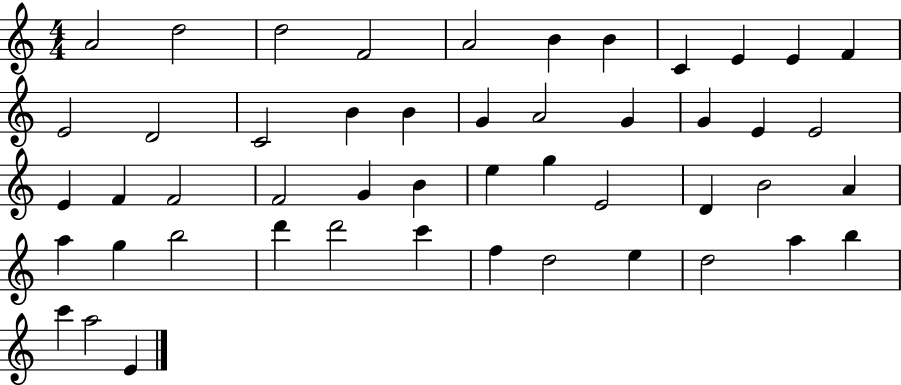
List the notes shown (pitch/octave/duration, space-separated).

A4/h D5/h D5/h F4/h A4/h B4/q B4/q C4/q E4/q E4/q F4/q E4/h D4/h C4/h B4/q B4/q G4/q A4/h G4/q G4/q E4/q E4/h E4/q F4/q F4/h F4/h G4/q B4/q E5/q G5/q E4/h D4/q B4/h A4/q A5/q G5/q B5/h D6/q D6/h C6/q F5/q D5/h E5/q D5/h A5/q B5/q C6/q A5/h E4/q